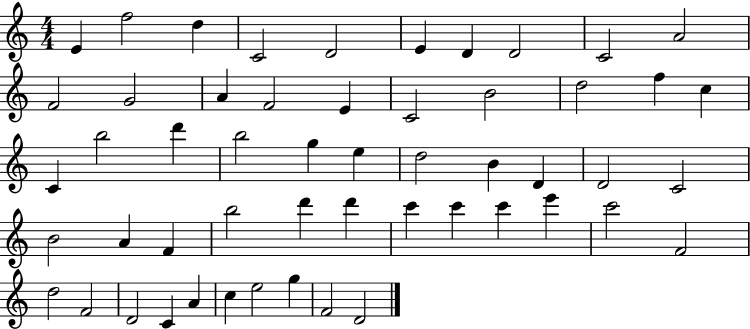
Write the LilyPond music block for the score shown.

{
  \clef treble
  \numericTimeSignature
  \time 4/4
  \key c \major
  e'4 f''2 d''4 | c'2 d'2 | e'4 d'4 d'2 | c'2 a'2 | \break f'2 g'2 | a'4 f'2 e'4 | c'2 b'2 | d''2 f''4 c''4 | \break c'4 b''2 d'''4 | b''2 g''4 e''4 | d''2 b'4 d'4 | d'2 c'2 | \break b'2 a'4 f'4 | b''2 d'''4 d'''4 | c'''4 c'''4 c'''4 e'''4 | c'''2 f'2 | \break d''2 f'2 | d'2 c'4 a'4 | c''4 e''2 g''4 | f'2 d'2 | \break \bar "|."
}